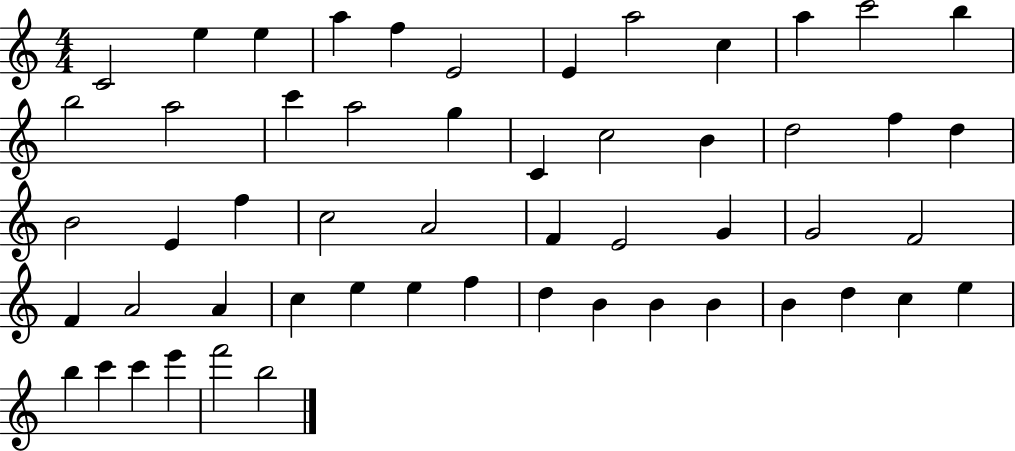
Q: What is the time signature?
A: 4/4